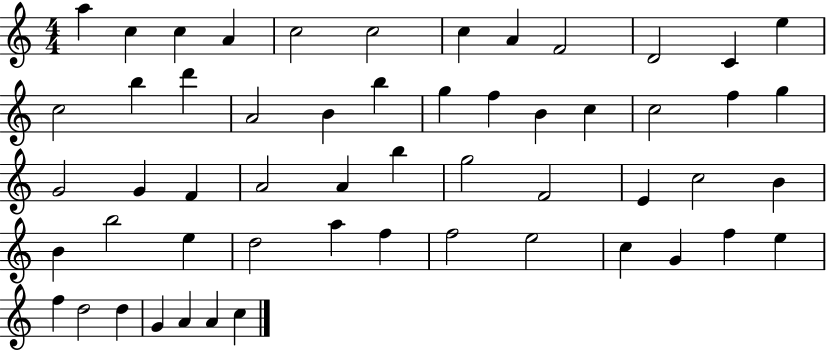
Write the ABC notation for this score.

X:1
T:
M:4/4
L:1/8
K:C
a2 c2 c2 A2 | c4 c4 | c2 A2 F4 | D4 C2 e2 |
c4 b2 d'2 | A4 B2 b2 | g2 f2 B2 c2 | c4 f2 g2 |
G4 G2 F2 | A4 A2 b2 | g4 F4 | E2 c4 B2 |
B2 b4 e2 | d4 a2 f2 | f4 e4 | c2 G2 f2 e2 |
f2 d4 d2 | G2 A2 A2 c2 |]